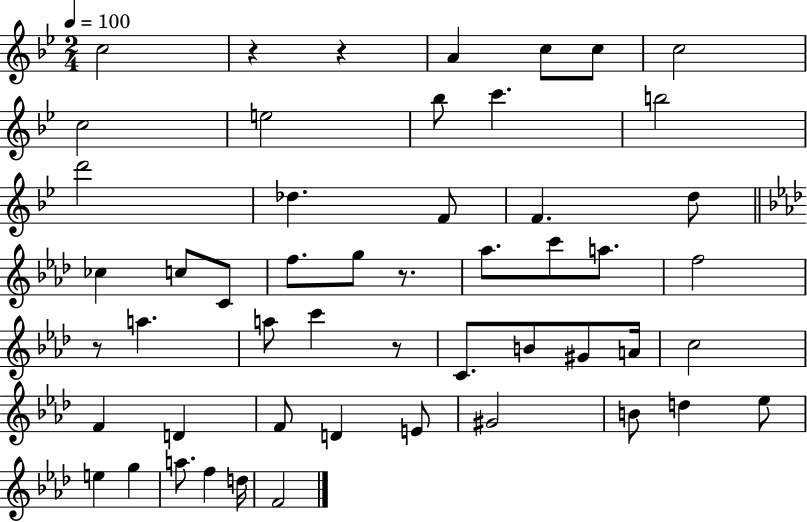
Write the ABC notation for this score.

X:1
T:
M:2/4
L:1/8
Q:1/4=100
K:Bb
c4 | z2 z2 | A2 c c | c4 |
c4 | =e4 | b c'3 | =b4 |
d'4 | _d3 F | F3 d ||
K:Ab
_c2 =c =C | f3/2 g z3/2 | a3/2 c' =a3/2 | f4 |
z =a3 | =a c'2 z | C3/2 =B ^G =A/2 | c4 |
F2 =D2 | F =D2 =E | ^G4 | =B =d2 e |
=e2 g2 | =a3/2 f2 =d/2 | F4 |]